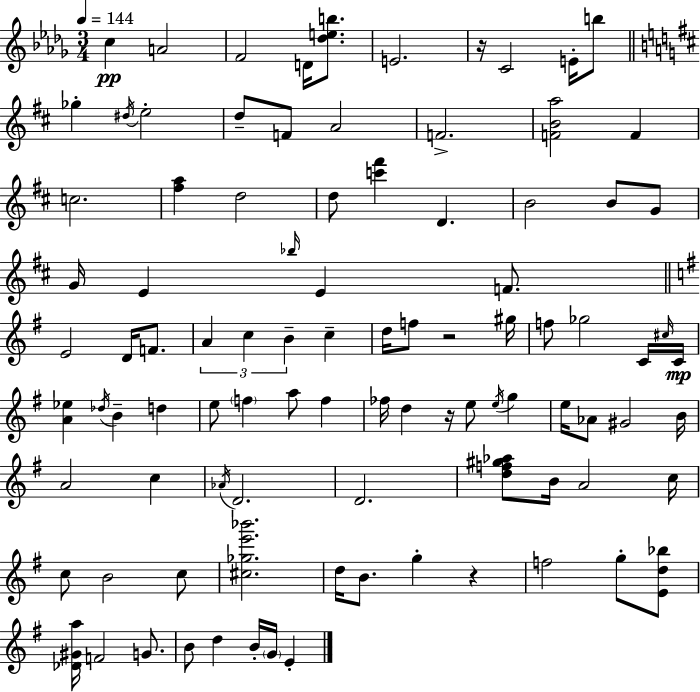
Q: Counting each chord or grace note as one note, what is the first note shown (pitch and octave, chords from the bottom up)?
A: C5